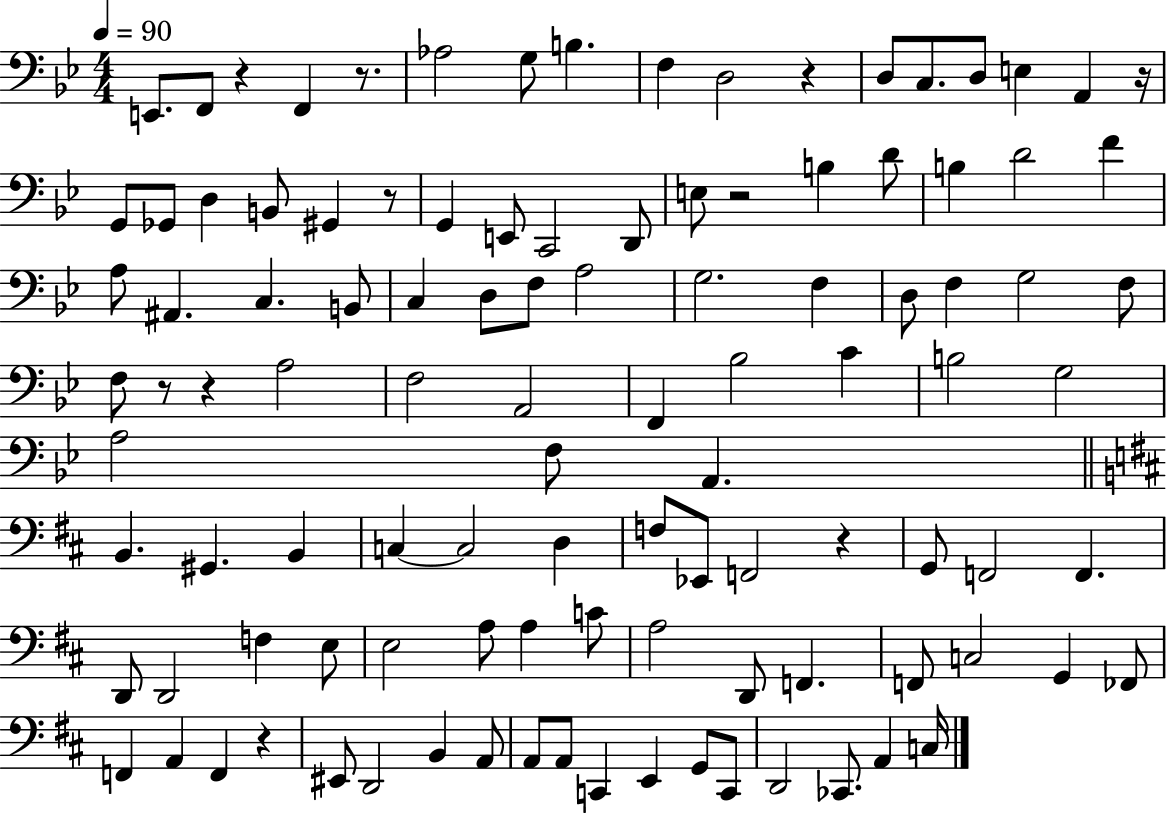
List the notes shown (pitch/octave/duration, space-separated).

E2/e. F2/e R/q F2/q R/e. Ab3/h G3/e B3/q. F3/q D3/h R/q D3/e C3/e. D3/e E3/q A2/q R/s G2/e Gb2/e D3/q B2/e G#2/q R/e G2/q E2/e C2/h D2/e E3/e R/h B3/q D4/e B3/q D4/h F4/q A3/e A#2/q. C3/q. B2/e C3/q D3/e F3/e A3/h G3/h. F3/q D3/e F3/q G3/h F3/e F3/e R/e R/q A3/h F3/h A2/h F2/q Bb3/h C4/q B3/h G3/h A3/h F3/e A2/q. B2/q. G#2/q. B2/q C3/q C3/h D3/q F3/e Eb2/e F2/h R/q G2/e F2/h F2/q. D2/e D2/h F3/q E3/e E3/h A3/e A3/q C4/e A3/h D2/e F2/q. F2/e C3/h G2/q Fb2/e F2/q A2/q F2/q R/q E#2/e D2/h B2/q A2/e A2/e A2/e C2/q E2/q G2/e C2/e D2/h Cb2/e. A2/q C3/s